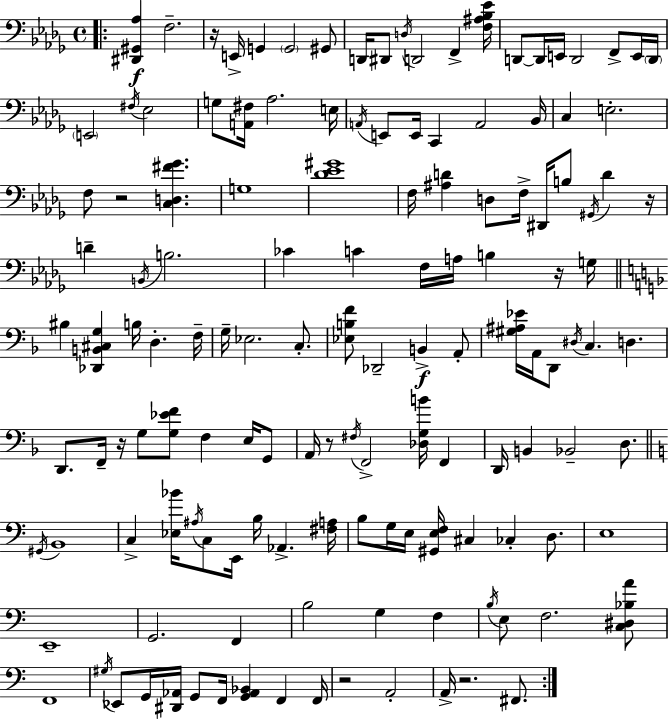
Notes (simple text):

[D#2,G#2,Ab3]/q F3/h. R/s E2/s G2/q G2/h G#2/e D2/s D#2/e {D3/s} D2/h F2/q [F3,A#3,Bb3,Eb4]/s D2/e D2/s E2/s D2/h F2/e E2/s D2/s E2/h {F#3/s} Eb3/h G3/e [A2,F#3]/s Ab3/h. E3/s {A2/s} E2/e E2/s C2/q A2/h Bb2/s C3/q E3/h. F3/e R/h [C3,D3,F#4,Gb4]/q. G3/w [Db4,Eb4,G#4]/w F3/s [A#3,D4]/q D3/e F3/s D#2/s B3/e {G#2/s} D4/q R/s D4/q {B2/s} B3/h. Cb4/q C4/q F3/s A3/s B3/q R/s G3/s B#3/q [Db2,B2,C#3,G3]/q B3/s D3/q. F3/s G3/s Eb3/h. C3/e. [Eb3,B3,F4]/e Db2/h B2/q A2/e [G#3,A#3,Eb4]/s A2/s D2/e {D#3/s} C3/q. D3/q. D2/e. F2/s R/s G3/e [G3,Eb4,F4]/e F3/q E3/s G2/e A2/s R/e {F#3/s} F2/h [Db3,G3,B4]/s F2/q D2/s B2/q Bb2/h D3/e. {G#2/s} B2/w C3/q [Eb3,Bb4]/s {A#3/s} C3/e E2/s B3/s Ab2/q. [F#3,A3]/s B3/e G3/s E3/s [G#2,E3,F3]/s C#3/q Cb3/q D3/e. E3/w E2/w G2/h. F2/q B3/h G3/q F3/q {B3/s} E3/e F3/h. [C3,D#3,Bb3,A4]/e F2/w {G#3/s} Eb2/e G2/s [D#2,Ab2]/s G2/e F2/s [G2,Ab2,Bb2]/q F2/q F2/s R/h A2/h A2/s R/h. F#2/e.